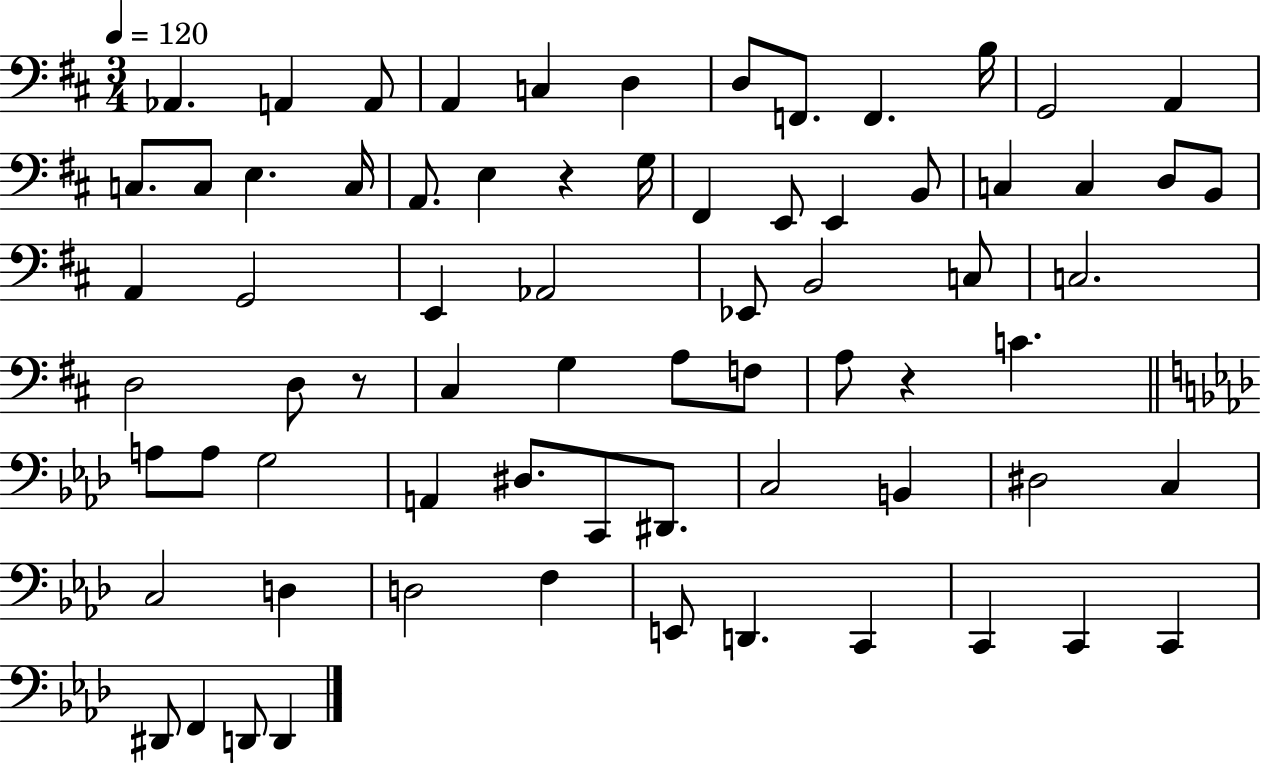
X:1
T:
M:3/4
L:1/8
Q:1/4=120
K:D clef=bass
_A,,3 =A,,2 =A,, | A,,2 =C,2 D,2 | D, =F,,3/2 =F,,3 B,/2 | G,,4 A,,2 |
=C,3/2 =C, E,3 =C,/2 | A,,3/2 E,2 z2 G,/2 | F,,2 E,, E,,2 B,, | =C,2 =C,2 D, B,, |
A,,2 G,,4 | E,,2 _A,,4 | _E,, B,,4 =C, | =C,6 |
D,4 D, z | C,2 G,2 A, =F, | A, z2 =C3 ||
K:Fm clef=bass
=A, =A, G,4 | =A,,2 ^D,3/2 C,, ^D,,3/2 | C,4 =B,,2 | ^D,4 C,2 |
C,4 =D,2 | =D,4 F,2 | =E,, =D,,3 C,,2 | C,,2 C,,2 C,,2 |
^D,, F,,2 =D,, =D,,2 |]